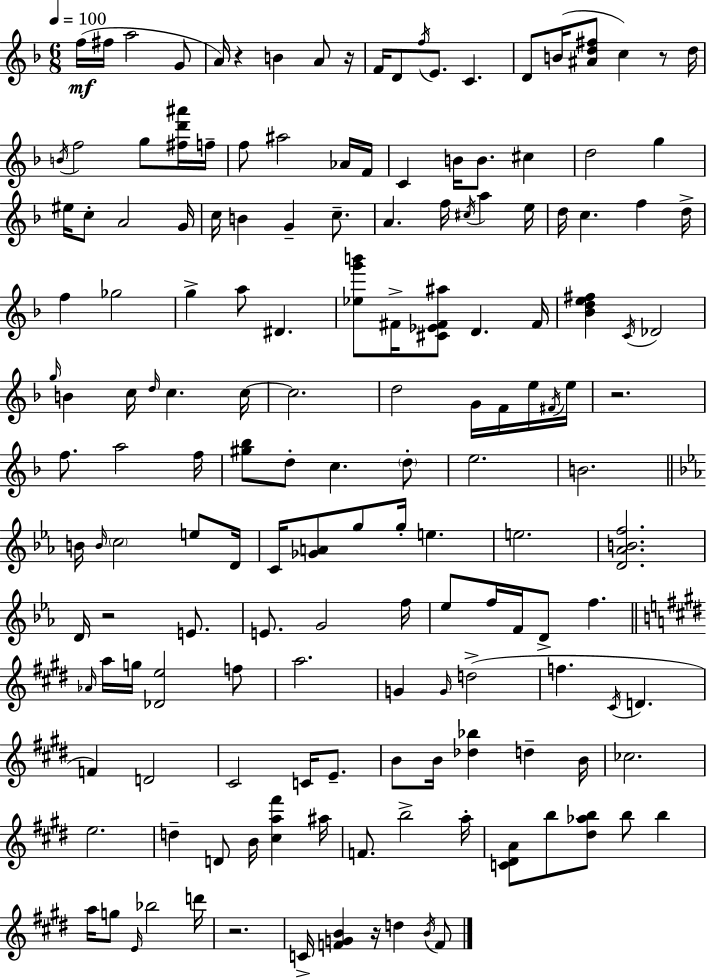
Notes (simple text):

F5/s F#5/s A5/h G4/e A4/s R/q B4/q A4/e R/s F4/s D4/e {F5/s} E4/e. C4/q. D4/e B4/s [A#4,D5,F#5]/e C5/q R/e D5/s {B4/s} F5/h G5/e [F#5,D6,A#6]/s F5/s F5/e A#5/h Ab4/s F4/s C4/q B4/s B4/e. C#5/q D5/h G5/q E#5/s C5/e A4/h G4/s C5/s B4/q G4/q C5/e. A4/q. F5/s {C#5/s} A5/q E5/s D5/s C5/q. F5/q D5/s F5/q Gb5/h G5/q A5/e D#4/q. [Eb5,G6,B6]/e F#4/s [C#4,Eb4,F#4,A#5]/e D4/q. F#4/s [Bb4,D5,E5,F#5]/q {C4/s} Db4/h {G5/s} B4/q C5/s {D5/s} C5/q. C5/s C5/h. D5/h G4/s F4/s E5/s {F#4/s} E5/s R/h. F5/e. A5/h F5/s [G#5,Bb5]/e D5/e C5/q. D5/e E5/h. B4/h. B4/s {B4/s} C5/h E5/e D4/s C4/s [Gb4,A4]/e G5/e G5/s E5/q. E5/h. [D4,Ab4,B4,F5]/h. D4/s R/h E4/e. E4/e. G4/h F5/s Eb5/e F5/s F4/s D4/e F5/q. {Ab4/s} A5/s G5/s [Db4,E5]/h F5/e A5/h. G4/q {G4/s} D5/h F5/q. {C#4/s} D4/q. F4/q D4/h C#4/h C4/s E4/e. B4/e B4/s [Db5,Bb5]/q D5/q B4/s Cb5/h. E5/h. D5/q D4/e B4/s [C#5,A5,F#6]/q A#5/s F4/e. B5/h A5/s [C4,D#4,A4]/e B5/e [D#5,Ab5,B5]/e B5/e B5/q A5/s G5/e {E4/s} Bb5/h D6/s R/h. C4/s [F4,G4,B4]/q R/s D5/q {B4/s} F4/e